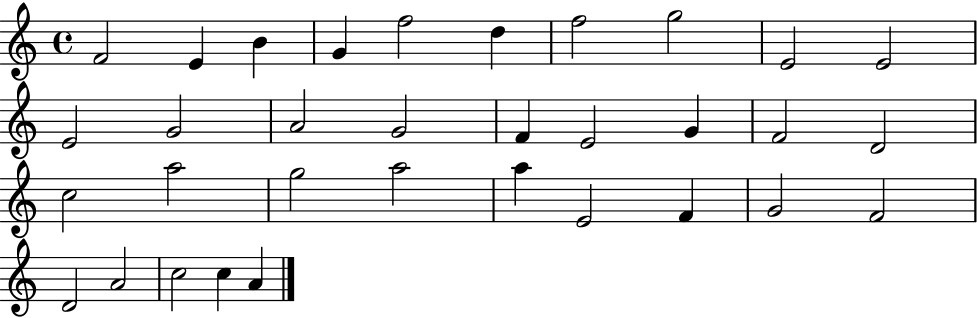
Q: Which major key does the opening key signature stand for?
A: C major